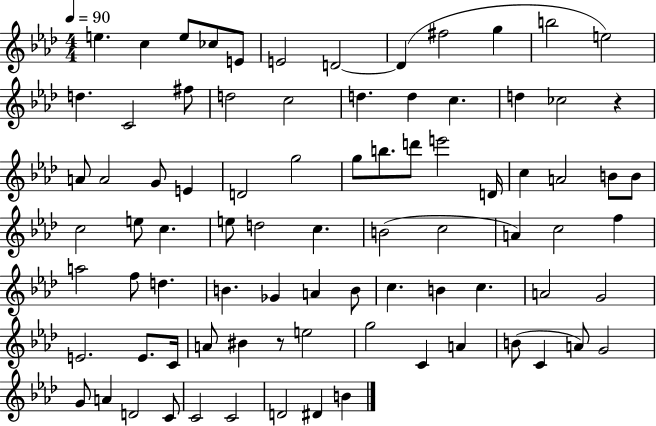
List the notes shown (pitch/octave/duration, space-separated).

E5/q. C5/q E5/e Cb5/e E4/e E4/h D4/h D4/q F#5/h G5/q B5/h E5/h D5/q. C4/h F#5/e D5/h C5/h D5/q. D5/q C5/q. D5/q Cb5/h R/q A4/e A4/h G4/e E4/q D4/h G5/h G5/e B5/e. D6/e E6/h D4/s C5/q A4/h B4/e B4/e C5/h E5/e C5/q. E5/e D5/h C5/q. B4/h C5/h A4/q C5/h F5/q A5/h F5/e D5/q. B4/q. Gb4/q A4/q B4/e C5/q. B4/q C5/q. A4/h G4/h E4/h. E4/e. C4/s A4/e B#4/q R/e E5/h G5/h C4/q A4/q B4/e C4/q A4/e G4/h G4/e A4/q D4/h C4/e C4/h C4/h D4/h D#4/q B4/q